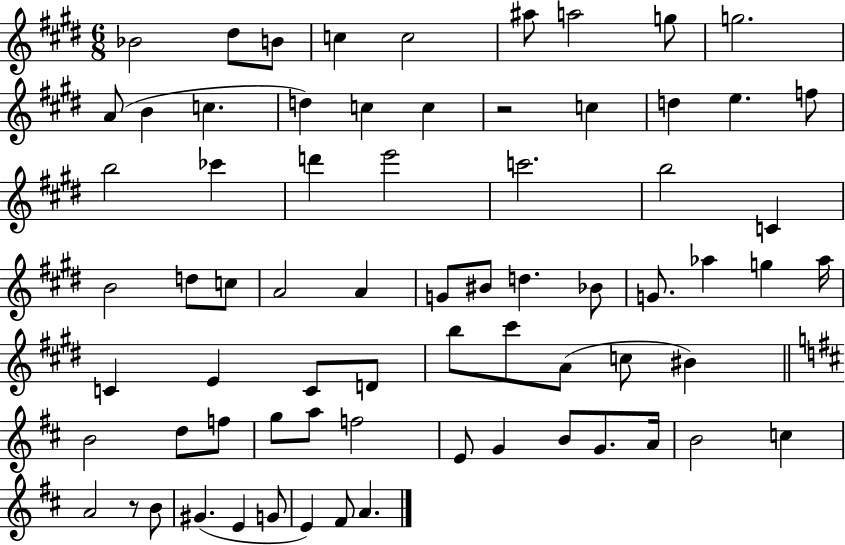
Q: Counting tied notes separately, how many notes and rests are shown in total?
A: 71